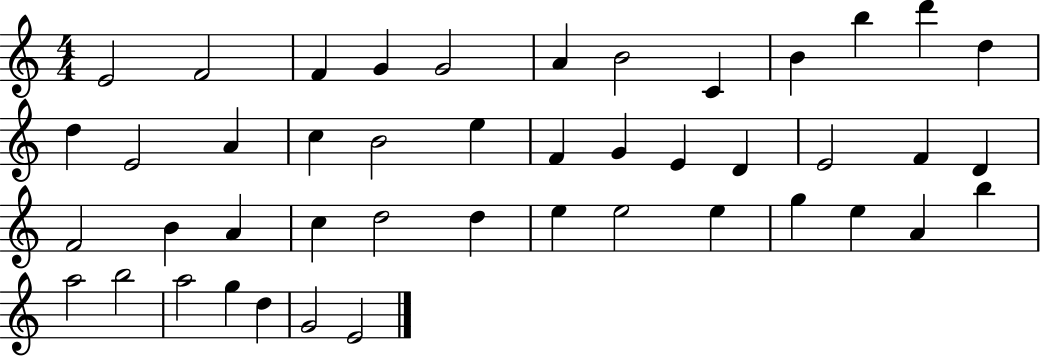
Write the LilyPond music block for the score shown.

{
  \clef treble
  \numericTimeSignature
  \time 4/4
  \key c \major
  e'2 f'2 | f'4 g'4 g'2 | a'4 b'2 c'4 | b'4 b''4 d'''4 d''4 | \break d''4 e'2 a'4 | c''4 b'2 e''4 | f'4 g'4 e'4 d'4 | e'2 f'4 d'4 | \break f'2 b'4 a'4 | c''4 d''2 d''4 | e''4 e''2 e''4 | g''4 e''4 a'4 b''4 | \break a''2 b''2 | a''2 g''4 d''4 | g'2 e'2 | \bar "|."
}